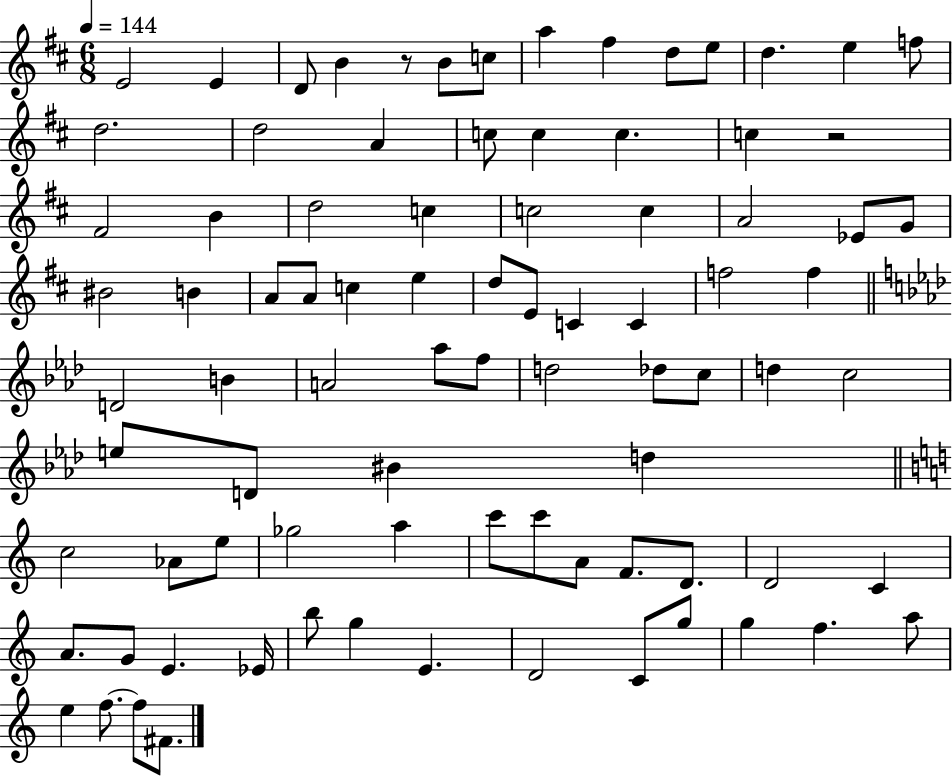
X:1
T:
M:6/8
L:1/8
Q:1/4=144
K:D
E4 E2 | D B2 z B =c | a2 f2 d e | d3 e2 =f |
d6 | d4 A2 | =c =c2 =c3 | =c2 z4 |
F4 B2 | d4 =c2 | =c4 =c2 | A4 _E G |
^B4 =B2 | A A =c2 e2 | d E =C2 =C2 | =f4 =f2 ||
K:Ab
=D4 =B2 | =A4 _a f | =d4 _d c | =d2 c4 |
=e =D ^B2 =d2 ||
K:C
c4 _A e | _g4 a2 | c' c' A F3/2 D3/2 | D4 C2 |
A3/2 G E3 _E/2 | b g2 E3 | D4 C g | g2 f3 a |
e2 f3/2- f ^F3/2 |]